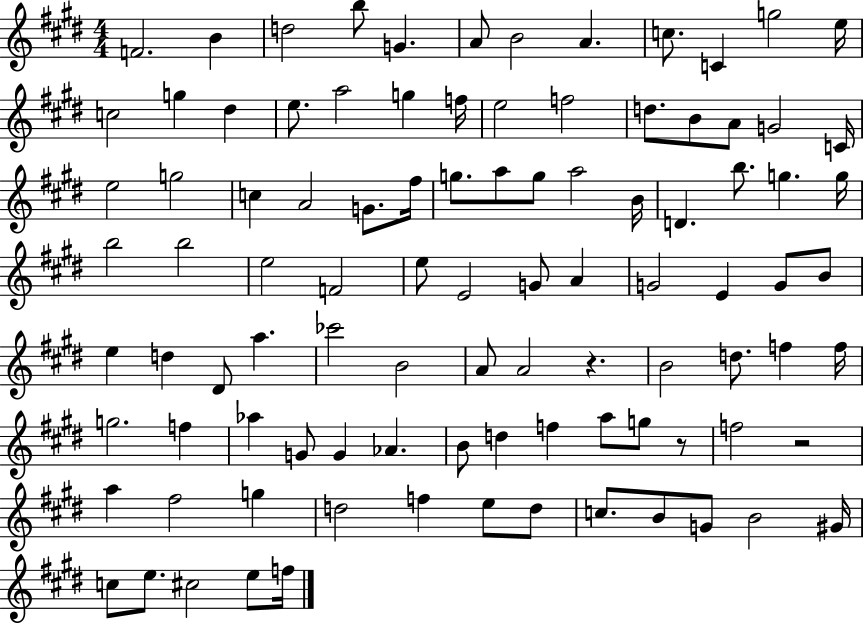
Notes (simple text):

F4/h. B4/q D5/h B5/e G4/q. A4/e B4/h A4/q. C5/e. C4/q G5/h E5/s C5/h G5/q D#5/q E5/e. A5/h G5/q F5/s E5/h F5/h D5/e. B4/e A4/e G4/h C4/s E5/h G5/h C5/q A4/h G4/e. F#5/s G5/e. A5/e G5/e A5/h B4/s D4/q. B5/e. G5/q. G5/s B5/h B5/h E5/h F4/h E5/e E4/h G4/e A4/q G4/h E4/q G4/e B4/e E5/q D5/q D#4/e A5/q. Cb6/h B4/h A4/e A4/h R/q. B4/h D5/e. F5/q F5/s G5/h. F5/q Ab5/q G4/e G4/q Ab4/q. B4/e D5/q F5/q A5/e G5/e R/e F5/h R/h A5/q F#5/h G5/q D5/h F5/q E5/e D5/e C5/e. B4/e G4/e B4/h G#4/s C5/e E5/e. C#5/h E5/e F5/s